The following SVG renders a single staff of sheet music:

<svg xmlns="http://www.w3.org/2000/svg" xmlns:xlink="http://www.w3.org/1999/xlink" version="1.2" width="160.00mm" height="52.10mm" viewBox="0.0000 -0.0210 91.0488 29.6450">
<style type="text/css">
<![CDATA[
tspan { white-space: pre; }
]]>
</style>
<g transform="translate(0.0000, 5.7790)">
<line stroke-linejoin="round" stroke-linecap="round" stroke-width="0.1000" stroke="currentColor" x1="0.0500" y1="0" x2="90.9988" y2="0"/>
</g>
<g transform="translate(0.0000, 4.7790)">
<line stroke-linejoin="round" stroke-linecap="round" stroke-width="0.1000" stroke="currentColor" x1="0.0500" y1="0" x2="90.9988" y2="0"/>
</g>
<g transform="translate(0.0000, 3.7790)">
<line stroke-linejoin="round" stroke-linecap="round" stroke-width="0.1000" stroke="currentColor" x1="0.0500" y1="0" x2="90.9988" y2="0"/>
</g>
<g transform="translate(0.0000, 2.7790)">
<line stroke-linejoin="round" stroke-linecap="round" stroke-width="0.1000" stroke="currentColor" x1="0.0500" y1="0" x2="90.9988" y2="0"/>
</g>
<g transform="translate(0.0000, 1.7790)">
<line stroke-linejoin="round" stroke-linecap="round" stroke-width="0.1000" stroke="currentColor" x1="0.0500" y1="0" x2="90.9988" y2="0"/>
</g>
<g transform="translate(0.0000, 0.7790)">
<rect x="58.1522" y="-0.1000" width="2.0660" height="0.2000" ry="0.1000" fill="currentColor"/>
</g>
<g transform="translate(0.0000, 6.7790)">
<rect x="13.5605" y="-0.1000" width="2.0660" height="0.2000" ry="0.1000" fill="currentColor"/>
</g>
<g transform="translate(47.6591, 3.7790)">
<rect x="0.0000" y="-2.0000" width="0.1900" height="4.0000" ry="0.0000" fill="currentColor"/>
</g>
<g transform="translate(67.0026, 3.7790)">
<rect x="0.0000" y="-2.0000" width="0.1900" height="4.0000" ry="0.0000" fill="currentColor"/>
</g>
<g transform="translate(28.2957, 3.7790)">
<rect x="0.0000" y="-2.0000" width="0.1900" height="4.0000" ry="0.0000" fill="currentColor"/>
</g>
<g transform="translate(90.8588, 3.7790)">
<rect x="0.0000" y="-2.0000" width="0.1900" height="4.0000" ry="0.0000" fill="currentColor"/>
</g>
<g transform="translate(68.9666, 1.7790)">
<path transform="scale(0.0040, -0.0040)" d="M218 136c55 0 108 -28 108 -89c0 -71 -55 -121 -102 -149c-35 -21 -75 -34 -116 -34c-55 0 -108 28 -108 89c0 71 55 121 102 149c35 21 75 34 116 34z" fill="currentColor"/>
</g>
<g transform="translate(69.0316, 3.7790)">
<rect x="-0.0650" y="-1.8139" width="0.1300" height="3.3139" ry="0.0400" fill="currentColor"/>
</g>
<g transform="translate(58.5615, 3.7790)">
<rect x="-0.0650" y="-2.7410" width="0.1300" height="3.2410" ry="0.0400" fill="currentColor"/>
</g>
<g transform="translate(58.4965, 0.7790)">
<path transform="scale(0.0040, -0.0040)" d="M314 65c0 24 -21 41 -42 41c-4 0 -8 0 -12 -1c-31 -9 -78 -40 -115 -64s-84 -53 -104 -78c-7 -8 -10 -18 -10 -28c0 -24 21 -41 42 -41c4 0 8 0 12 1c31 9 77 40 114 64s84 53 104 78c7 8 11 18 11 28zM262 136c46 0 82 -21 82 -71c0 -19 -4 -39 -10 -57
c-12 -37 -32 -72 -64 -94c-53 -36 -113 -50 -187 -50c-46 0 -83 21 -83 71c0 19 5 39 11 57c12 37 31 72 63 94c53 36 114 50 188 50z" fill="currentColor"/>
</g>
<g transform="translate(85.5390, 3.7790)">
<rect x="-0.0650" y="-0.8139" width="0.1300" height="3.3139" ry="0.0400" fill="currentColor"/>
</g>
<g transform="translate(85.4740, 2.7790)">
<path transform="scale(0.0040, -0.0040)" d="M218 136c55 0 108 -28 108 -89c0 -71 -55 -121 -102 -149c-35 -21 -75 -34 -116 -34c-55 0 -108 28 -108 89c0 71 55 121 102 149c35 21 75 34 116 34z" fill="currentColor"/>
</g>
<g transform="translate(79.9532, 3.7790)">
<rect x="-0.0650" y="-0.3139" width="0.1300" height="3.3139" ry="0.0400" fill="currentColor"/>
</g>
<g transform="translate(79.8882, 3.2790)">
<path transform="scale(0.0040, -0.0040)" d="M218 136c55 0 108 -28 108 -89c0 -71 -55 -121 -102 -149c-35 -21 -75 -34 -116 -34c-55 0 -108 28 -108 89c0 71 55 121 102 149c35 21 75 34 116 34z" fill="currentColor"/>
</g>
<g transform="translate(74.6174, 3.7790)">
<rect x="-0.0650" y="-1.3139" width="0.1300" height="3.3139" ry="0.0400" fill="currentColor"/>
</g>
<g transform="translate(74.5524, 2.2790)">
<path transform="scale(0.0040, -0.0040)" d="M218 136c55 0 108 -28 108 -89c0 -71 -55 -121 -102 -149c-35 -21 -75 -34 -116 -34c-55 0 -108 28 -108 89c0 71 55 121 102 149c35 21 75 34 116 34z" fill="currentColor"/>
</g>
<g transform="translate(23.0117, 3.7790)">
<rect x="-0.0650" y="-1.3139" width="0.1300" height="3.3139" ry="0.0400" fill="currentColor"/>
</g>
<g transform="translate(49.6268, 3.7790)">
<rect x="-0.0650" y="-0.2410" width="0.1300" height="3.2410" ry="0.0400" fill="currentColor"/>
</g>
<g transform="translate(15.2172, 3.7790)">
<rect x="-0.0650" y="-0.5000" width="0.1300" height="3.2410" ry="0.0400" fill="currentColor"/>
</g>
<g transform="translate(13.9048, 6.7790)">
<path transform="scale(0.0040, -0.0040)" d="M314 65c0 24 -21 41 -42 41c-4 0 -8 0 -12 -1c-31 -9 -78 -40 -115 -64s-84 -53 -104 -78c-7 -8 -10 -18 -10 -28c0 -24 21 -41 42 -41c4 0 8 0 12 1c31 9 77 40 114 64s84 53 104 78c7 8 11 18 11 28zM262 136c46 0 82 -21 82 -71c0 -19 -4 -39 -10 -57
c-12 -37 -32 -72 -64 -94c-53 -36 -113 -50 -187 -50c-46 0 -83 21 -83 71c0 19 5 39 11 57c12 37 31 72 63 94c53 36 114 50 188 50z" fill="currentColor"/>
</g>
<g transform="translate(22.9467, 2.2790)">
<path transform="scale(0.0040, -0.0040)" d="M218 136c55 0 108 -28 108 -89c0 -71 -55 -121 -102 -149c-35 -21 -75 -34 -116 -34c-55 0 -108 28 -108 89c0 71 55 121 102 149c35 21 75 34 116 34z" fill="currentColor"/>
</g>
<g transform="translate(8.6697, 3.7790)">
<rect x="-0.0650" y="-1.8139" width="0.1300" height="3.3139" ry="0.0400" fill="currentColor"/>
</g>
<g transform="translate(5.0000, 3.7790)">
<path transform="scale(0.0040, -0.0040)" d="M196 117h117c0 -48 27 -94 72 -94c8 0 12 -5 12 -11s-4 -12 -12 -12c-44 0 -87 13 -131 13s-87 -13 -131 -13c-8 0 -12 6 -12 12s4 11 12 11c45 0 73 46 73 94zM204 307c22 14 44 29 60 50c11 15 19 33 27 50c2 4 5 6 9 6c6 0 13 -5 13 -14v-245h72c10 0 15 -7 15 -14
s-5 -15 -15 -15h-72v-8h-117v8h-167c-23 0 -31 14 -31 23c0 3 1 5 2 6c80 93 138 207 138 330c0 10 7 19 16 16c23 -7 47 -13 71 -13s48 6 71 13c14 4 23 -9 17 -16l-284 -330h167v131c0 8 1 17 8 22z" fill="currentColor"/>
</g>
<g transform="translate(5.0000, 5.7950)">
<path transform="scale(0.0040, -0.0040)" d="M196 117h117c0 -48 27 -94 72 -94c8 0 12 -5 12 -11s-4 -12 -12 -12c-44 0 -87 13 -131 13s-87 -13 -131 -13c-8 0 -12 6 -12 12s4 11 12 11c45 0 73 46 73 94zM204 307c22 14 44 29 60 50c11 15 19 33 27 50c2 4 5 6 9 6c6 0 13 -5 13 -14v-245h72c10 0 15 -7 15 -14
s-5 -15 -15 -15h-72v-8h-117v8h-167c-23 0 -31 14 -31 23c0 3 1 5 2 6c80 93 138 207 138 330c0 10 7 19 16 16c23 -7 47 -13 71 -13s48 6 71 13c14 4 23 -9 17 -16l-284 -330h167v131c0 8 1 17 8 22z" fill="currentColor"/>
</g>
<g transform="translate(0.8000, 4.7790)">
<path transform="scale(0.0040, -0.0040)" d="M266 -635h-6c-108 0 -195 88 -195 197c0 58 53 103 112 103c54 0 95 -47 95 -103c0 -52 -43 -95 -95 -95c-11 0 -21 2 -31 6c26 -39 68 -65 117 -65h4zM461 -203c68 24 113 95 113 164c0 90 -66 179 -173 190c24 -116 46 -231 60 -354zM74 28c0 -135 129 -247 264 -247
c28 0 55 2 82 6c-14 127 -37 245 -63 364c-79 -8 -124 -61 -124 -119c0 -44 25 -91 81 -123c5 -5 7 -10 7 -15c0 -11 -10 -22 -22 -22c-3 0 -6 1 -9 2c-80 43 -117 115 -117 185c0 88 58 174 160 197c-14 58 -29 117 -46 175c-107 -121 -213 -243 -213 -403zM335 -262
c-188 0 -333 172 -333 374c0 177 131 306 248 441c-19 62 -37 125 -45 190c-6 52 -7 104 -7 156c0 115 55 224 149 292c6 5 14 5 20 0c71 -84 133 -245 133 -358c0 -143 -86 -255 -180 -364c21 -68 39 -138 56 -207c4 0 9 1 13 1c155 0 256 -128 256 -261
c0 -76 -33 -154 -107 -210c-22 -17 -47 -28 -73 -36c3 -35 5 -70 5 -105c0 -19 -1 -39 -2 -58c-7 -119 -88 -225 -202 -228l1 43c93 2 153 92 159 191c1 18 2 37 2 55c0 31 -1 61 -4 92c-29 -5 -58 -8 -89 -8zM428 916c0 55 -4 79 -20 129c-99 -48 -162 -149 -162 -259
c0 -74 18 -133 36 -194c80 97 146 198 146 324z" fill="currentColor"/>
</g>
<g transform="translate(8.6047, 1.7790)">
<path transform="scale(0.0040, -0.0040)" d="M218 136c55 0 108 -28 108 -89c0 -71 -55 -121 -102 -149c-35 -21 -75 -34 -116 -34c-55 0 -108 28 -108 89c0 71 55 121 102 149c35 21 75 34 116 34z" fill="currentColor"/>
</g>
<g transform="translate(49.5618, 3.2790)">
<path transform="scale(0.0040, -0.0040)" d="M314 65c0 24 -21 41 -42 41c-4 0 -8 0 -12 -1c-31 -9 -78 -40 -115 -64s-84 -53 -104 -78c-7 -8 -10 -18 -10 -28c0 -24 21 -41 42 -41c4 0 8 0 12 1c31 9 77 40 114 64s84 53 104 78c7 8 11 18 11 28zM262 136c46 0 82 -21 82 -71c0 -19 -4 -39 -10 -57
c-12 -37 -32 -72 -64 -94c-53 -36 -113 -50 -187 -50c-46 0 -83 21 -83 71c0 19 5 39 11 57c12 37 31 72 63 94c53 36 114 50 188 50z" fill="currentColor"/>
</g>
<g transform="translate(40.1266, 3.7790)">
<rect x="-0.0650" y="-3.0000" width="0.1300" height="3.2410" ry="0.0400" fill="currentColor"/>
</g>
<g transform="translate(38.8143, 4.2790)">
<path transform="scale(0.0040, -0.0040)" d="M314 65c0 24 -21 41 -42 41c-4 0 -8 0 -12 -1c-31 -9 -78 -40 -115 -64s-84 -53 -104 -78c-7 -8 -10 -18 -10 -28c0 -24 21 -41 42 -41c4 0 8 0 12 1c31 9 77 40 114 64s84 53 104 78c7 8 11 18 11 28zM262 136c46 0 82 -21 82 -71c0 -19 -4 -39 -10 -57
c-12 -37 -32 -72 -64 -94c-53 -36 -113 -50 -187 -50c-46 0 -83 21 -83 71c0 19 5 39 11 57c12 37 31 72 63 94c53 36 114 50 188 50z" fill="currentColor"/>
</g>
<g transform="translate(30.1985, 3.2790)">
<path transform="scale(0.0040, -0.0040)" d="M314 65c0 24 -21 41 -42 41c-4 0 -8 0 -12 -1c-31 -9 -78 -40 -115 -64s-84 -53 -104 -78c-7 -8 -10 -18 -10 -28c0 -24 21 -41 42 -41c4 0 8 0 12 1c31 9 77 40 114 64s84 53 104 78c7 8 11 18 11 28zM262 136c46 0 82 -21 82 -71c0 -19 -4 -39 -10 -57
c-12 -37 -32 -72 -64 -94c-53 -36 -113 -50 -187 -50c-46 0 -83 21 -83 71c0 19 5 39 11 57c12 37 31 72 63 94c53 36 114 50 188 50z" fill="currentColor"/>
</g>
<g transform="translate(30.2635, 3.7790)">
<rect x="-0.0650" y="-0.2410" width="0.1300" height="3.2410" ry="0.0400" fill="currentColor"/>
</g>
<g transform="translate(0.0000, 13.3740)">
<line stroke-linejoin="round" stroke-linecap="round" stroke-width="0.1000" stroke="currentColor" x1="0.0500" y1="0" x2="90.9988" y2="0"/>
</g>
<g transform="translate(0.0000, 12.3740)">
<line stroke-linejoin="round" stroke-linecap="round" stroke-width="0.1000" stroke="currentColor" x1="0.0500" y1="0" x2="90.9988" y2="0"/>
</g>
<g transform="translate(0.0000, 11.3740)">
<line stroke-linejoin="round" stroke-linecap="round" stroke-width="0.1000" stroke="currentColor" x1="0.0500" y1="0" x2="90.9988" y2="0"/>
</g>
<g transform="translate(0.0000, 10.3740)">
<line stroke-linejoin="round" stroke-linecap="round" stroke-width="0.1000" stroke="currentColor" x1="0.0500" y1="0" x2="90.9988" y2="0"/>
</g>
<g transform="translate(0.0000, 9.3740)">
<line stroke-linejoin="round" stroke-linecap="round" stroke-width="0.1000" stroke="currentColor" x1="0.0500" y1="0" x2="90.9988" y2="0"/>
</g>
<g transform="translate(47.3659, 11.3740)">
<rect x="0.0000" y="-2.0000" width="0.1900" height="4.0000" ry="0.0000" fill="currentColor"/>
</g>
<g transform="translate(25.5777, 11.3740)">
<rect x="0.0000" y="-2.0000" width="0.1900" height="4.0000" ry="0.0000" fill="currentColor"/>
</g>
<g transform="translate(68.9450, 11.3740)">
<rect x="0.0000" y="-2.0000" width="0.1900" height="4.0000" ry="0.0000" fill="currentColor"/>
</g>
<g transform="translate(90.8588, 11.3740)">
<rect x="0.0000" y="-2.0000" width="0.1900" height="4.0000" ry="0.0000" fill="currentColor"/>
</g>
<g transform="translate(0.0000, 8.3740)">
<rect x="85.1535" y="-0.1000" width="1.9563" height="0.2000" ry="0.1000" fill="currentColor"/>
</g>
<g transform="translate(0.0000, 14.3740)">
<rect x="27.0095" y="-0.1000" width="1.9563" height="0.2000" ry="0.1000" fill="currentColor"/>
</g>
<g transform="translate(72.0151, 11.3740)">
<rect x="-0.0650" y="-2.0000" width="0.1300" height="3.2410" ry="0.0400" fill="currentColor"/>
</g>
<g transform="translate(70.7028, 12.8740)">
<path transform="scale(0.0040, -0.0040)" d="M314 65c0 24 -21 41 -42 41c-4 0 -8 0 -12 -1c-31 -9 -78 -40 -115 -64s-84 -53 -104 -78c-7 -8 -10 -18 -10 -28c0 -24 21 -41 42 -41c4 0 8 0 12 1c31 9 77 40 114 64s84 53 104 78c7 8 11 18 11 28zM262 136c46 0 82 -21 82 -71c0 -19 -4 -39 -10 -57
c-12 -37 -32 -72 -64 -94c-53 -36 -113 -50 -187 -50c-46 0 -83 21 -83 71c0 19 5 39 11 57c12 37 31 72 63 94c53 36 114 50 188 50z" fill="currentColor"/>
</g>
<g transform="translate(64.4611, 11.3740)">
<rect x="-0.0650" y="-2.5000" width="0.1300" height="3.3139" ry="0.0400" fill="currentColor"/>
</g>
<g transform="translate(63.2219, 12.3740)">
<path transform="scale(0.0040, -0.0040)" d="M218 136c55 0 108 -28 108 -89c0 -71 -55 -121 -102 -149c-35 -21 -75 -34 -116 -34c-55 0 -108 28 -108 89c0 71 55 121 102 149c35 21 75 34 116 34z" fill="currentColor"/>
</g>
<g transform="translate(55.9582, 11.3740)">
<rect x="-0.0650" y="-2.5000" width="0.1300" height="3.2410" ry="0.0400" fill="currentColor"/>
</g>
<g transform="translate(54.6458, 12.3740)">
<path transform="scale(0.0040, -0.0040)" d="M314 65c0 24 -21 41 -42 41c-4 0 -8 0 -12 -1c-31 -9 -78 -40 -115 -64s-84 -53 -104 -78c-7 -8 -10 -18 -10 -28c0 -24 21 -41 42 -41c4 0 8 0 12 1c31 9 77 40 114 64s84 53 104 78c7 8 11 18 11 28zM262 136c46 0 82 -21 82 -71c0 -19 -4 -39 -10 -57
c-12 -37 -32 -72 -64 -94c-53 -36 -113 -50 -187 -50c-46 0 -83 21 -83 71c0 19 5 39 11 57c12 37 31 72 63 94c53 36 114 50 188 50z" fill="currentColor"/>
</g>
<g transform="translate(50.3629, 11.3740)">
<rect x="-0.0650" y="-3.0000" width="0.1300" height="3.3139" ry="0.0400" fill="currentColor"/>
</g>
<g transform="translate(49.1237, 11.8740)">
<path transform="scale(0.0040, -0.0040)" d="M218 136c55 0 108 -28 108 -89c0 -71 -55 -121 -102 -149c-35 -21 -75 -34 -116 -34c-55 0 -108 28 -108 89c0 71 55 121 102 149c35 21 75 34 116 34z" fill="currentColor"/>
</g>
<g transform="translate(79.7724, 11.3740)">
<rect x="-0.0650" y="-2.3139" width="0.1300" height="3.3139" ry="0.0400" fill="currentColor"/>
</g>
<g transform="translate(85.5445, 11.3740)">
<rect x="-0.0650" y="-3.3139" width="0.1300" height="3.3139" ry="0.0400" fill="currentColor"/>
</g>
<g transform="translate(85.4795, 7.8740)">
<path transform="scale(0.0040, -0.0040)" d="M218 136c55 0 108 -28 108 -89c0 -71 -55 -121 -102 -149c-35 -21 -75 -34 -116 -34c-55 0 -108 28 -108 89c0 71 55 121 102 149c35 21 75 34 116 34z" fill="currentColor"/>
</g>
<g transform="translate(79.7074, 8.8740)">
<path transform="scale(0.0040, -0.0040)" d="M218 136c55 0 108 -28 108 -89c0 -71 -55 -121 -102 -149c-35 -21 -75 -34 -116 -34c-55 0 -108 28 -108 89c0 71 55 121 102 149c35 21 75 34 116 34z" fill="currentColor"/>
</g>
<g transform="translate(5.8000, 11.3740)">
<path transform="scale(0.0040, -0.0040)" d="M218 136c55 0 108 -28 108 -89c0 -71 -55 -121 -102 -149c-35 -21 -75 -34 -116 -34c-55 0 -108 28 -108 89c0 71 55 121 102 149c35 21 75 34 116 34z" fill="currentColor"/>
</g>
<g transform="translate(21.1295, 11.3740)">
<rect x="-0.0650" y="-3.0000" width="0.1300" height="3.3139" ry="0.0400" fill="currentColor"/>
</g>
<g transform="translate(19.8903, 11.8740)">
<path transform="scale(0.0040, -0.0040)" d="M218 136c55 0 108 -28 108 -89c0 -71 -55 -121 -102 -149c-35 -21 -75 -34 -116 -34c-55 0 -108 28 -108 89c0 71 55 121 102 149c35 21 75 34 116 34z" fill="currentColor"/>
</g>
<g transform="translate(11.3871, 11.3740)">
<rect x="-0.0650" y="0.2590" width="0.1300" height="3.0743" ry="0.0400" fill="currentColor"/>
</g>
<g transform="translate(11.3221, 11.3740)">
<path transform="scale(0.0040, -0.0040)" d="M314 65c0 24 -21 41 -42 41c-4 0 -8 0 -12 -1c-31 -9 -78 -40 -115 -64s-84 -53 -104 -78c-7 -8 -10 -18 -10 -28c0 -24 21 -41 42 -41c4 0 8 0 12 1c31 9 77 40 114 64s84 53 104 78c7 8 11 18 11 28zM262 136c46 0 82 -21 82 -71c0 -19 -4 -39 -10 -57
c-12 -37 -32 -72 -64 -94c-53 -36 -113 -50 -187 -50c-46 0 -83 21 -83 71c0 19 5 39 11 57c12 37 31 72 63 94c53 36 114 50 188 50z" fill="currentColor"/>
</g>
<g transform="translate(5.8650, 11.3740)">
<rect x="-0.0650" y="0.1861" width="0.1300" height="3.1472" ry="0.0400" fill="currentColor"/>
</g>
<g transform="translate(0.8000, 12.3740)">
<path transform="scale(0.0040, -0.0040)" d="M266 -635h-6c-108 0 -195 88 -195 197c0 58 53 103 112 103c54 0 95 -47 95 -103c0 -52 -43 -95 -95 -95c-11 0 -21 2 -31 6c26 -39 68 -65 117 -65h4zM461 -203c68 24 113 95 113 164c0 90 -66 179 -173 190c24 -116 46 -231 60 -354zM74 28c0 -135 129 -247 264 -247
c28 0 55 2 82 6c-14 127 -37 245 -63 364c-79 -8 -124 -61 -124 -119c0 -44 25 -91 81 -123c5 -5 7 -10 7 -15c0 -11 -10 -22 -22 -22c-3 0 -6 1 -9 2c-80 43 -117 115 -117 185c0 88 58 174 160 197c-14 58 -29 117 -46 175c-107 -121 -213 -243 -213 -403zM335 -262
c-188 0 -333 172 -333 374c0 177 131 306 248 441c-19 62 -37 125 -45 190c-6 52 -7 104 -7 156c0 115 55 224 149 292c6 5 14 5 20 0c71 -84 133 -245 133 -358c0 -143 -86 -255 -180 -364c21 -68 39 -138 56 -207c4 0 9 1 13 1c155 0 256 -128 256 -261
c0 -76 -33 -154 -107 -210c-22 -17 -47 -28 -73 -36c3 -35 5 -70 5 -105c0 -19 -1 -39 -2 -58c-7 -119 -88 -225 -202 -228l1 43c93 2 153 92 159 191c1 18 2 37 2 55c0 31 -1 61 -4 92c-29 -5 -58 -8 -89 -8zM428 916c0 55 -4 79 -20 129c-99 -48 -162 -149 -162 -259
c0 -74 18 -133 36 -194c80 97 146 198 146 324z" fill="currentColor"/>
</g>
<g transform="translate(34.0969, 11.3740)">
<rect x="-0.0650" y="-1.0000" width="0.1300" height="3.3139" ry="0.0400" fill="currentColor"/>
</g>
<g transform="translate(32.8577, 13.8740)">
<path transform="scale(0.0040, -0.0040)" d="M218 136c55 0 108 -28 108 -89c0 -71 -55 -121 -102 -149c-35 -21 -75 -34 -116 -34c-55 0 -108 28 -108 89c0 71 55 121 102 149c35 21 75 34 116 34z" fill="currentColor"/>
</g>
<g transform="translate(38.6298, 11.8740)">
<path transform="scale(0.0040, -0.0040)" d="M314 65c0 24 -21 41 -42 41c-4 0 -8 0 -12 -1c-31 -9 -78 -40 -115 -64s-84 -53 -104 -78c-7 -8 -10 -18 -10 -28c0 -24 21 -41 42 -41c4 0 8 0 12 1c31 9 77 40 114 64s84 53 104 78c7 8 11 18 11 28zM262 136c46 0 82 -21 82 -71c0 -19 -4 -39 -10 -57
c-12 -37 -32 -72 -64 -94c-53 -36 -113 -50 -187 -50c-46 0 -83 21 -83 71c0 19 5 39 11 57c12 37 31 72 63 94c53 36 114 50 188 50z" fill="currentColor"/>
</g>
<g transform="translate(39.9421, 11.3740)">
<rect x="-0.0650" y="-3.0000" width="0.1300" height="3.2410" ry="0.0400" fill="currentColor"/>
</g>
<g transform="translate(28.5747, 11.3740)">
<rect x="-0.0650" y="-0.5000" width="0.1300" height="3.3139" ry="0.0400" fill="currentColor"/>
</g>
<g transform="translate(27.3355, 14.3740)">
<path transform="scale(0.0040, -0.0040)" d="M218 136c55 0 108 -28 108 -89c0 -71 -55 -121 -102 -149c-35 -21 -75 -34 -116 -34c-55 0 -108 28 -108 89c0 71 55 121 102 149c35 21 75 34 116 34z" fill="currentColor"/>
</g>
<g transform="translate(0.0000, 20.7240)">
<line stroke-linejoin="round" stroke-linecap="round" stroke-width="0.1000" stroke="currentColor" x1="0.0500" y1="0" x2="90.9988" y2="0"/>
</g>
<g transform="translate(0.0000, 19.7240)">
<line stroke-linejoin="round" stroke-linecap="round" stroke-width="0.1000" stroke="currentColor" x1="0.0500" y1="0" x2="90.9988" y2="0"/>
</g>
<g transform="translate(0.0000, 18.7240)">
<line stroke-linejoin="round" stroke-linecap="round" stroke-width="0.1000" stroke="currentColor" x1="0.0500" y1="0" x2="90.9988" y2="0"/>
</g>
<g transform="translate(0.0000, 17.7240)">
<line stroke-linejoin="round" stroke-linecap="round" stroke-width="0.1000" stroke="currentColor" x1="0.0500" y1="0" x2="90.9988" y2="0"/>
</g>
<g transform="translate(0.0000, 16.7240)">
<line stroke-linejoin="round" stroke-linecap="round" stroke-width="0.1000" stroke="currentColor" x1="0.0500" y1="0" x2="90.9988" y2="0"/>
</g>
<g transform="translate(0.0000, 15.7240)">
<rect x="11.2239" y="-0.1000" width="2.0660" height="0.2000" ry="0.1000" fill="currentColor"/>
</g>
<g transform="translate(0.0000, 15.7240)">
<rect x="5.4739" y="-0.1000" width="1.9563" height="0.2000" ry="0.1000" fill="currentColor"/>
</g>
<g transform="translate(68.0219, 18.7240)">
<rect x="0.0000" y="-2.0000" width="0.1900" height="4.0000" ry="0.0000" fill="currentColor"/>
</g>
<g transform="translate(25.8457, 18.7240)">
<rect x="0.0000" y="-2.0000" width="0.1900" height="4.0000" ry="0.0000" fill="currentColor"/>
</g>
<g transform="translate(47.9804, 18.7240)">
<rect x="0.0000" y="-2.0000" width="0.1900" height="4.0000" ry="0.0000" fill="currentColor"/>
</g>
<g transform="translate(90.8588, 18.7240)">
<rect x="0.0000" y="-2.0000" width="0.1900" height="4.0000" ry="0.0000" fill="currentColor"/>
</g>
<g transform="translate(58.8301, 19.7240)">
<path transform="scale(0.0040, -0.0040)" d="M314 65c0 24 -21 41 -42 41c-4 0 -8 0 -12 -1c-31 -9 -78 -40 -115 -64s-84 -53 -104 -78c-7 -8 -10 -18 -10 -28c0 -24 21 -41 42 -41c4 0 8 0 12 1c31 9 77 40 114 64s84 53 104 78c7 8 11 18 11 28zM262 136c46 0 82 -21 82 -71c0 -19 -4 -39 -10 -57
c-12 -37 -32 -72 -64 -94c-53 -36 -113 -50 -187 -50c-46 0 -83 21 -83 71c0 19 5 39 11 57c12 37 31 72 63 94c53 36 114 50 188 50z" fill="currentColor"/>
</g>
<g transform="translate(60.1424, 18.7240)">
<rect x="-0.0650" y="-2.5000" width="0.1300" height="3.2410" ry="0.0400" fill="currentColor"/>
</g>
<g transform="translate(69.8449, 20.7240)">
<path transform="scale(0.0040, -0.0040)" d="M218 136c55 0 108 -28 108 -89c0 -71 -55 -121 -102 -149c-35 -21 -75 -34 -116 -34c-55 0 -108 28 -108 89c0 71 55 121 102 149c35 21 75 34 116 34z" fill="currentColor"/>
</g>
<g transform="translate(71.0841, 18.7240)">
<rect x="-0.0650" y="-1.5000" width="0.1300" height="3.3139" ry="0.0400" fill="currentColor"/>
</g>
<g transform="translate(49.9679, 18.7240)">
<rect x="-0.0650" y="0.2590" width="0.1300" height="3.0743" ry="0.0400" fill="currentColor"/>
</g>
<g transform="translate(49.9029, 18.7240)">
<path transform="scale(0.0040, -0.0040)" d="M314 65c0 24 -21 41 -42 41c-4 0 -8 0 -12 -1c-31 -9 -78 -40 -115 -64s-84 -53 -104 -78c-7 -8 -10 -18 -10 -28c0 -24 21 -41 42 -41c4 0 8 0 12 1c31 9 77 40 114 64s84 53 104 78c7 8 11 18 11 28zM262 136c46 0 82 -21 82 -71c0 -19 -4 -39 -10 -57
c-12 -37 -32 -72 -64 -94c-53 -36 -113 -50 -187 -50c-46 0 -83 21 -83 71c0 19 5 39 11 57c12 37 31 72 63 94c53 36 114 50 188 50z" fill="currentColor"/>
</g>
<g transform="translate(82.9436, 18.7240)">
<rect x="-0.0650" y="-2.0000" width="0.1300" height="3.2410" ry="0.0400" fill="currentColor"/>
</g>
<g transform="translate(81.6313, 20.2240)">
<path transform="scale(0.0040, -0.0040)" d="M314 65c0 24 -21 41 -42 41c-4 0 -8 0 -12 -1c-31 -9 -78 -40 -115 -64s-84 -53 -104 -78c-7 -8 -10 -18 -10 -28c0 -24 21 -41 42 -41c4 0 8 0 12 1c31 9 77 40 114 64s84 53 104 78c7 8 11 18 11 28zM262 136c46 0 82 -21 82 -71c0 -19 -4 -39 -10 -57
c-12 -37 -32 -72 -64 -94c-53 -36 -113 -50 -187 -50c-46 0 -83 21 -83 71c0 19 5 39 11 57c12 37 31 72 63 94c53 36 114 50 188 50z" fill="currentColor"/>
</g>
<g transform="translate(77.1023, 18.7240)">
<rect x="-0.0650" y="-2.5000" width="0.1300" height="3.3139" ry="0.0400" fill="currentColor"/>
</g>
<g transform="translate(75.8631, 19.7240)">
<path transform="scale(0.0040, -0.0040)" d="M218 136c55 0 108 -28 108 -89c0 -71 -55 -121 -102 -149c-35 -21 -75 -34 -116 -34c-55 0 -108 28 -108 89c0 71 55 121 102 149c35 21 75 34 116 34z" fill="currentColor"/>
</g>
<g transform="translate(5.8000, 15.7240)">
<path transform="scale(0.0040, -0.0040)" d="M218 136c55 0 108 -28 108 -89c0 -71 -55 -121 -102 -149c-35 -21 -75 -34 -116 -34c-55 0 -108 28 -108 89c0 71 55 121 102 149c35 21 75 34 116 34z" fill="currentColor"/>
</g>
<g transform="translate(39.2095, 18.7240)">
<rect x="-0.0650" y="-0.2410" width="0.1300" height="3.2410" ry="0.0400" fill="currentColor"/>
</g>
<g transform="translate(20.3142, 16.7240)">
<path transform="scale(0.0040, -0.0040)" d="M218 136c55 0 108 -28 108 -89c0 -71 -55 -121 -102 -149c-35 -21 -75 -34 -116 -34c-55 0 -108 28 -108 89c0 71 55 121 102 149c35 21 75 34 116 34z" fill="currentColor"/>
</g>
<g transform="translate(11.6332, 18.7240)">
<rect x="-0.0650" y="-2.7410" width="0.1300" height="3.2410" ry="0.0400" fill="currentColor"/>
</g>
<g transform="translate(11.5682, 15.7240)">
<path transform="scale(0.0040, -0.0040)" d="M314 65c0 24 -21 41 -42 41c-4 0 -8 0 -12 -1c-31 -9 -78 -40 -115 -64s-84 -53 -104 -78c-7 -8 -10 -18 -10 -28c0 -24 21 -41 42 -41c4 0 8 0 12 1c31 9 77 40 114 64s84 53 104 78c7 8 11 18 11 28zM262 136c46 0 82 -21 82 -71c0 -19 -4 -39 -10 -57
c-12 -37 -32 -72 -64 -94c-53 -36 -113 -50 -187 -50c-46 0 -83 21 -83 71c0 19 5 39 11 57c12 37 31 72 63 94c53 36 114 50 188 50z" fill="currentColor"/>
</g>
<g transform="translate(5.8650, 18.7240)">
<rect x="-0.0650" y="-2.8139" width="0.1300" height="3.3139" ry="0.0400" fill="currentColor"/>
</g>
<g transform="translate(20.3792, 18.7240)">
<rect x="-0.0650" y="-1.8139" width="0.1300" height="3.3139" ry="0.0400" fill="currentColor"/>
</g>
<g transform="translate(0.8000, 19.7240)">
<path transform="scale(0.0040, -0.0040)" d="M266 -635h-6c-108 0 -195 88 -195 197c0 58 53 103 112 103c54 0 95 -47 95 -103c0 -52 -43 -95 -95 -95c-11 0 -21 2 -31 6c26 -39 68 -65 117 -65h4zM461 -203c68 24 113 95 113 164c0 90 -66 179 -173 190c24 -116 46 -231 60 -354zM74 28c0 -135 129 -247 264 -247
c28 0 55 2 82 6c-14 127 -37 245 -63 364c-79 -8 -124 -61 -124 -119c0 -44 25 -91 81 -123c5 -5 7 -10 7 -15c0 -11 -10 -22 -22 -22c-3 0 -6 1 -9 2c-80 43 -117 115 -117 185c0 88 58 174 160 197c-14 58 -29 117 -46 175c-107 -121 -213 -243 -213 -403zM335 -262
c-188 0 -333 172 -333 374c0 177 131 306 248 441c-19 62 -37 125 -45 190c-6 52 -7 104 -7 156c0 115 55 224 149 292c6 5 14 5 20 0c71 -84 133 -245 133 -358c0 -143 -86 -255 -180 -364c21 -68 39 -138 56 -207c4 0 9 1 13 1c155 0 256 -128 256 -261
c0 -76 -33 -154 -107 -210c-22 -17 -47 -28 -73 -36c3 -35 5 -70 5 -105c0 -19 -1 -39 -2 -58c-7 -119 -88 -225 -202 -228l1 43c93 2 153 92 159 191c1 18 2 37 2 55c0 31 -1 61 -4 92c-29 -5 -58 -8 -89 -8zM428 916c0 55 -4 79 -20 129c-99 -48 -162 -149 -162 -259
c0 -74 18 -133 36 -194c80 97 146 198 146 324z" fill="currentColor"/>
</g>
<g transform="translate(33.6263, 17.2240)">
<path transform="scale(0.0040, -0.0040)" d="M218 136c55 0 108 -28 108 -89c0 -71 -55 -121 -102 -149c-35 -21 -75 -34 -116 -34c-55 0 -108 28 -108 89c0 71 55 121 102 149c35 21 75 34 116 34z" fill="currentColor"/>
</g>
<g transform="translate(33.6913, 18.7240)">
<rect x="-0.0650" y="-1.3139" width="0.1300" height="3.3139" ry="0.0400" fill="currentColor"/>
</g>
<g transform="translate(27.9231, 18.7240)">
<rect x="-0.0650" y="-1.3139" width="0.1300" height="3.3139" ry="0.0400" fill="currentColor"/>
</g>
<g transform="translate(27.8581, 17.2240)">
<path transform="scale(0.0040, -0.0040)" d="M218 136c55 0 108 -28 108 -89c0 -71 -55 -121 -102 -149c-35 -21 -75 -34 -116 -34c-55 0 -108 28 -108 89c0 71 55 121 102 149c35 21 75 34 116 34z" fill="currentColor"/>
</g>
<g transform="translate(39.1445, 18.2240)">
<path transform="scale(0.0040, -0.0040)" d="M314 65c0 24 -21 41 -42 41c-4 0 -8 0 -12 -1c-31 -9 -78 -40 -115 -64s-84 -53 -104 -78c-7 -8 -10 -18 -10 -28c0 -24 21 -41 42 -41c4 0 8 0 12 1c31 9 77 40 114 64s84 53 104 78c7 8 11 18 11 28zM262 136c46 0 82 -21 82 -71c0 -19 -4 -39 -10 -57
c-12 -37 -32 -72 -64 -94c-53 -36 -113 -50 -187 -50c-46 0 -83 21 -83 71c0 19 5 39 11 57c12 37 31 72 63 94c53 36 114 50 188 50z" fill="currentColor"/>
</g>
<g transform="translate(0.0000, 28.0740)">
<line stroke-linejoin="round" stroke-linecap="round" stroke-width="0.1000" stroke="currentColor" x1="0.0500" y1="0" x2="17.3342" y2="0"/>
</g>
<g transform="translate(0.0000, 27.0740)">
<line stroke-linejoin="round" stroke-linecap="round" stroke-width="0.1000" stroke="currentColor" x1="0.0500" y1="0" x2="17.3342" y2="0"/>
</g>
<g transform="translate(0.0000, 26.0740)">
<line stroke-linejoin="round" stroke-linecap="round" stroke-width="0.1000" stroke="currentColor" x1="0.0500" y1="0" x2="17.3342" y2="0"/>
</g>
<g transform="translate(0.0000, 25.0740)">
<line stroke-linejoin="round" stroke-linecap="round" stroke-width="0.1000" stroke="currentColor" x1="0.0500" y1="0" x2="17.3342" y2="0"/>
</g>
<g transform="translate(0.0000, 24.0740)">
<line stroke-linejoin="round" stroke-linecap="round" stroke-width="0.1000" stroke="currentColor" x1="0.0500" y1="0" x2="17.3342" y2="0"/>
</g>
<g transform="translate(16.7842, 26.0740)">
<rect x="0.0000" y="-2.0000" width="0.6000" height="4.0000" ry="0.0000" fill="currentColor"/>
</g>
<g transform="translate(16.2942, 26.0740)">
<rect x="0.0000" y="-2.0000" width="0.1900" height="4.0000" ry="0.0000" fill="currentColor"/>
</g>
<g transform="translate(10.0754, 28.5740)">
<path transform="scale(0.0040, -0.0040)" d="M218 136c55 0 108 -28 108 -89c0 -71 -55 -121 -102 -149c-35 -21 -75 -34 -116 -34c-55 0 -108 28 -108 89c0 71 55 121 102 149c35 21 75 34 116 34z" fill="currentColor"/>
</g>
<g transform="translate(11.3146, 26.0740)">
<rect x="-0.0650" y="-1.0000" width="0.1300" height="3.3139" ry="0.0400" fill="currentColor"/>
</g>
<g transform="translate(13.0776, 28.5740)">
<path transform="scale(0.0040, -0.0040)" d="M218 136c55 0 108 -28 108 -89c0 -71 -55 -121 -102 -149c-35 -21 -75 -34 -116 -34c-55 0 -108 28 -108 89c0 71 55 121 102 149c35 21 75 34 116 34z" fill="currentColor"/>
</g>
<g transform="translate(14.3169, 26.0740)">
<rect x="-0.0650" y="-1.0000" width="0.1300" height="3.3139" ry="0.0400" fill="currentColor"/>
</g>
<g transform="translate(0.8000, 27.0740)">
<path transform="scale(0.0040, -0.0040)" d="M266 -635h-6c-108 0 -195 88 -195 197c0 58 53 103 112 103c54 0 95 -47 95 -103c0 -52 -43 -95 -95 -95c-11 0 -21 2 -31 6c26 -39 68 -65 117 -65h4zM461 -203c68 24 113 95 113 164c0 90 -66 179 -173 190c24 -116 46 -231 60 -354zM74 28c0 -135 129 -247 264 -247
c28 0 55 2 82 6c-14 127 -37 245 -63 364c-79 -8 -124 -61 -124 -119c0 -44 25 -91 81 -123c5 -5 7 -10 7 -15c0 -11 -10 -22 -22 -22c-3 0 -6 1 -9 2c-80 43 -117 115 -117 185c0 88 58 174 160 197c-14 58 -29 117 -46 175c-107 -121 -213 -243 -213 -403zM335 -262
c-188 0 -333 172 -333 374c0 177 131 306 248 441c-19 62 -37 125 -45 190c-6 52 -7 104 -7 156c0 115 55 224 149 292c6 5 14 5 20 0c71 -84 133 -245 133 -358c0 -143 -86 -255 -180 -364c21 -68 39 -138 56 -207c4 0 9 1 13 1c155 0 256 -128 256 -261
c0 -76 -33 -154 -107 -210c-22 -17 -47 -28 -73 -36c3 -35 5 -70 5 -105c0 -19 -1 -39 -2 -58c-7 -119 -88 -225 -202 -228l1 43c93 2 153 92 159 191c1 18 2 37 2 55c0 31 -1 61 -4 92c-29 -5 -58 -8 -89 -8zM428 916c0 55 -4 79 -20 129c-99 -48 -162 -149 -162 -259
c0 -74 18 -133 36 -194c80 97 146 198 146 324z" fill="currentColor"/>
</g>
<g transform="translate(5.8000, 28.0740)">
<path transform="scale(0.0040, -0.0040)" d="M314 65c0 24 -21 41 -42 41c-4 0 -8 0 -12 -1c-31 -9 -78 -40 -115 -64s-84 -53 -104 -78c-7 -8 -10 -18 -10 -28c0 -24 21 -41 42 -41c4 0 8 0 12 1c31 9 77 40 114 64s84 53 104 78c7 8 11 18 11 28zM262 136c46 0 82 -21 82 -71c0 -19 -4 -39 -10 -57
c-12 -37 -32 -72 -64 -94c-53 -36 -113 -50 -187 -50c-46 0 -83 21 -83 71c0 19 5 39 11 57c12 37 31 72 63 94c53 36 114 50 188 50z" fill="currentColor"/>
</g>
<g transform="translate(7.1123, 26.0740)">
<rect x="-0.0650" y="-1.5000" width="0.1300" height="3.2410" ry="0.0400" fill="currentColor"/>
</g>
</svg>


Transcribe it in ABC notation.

X:1
T:
M:4/4
L:1/8
K:C
f2 C4 e2 | c4 A4 | c4 a4 | f2 e2 c2 d2 |
B2 B4 A2 | C2 D2 A4 | A2 G4 G2 | F4 g2 b2 |
a2 a4 f2 | e2 e2 c4 | B4 G4 | E2 G2 F4 |
E4 D2 D2 |]